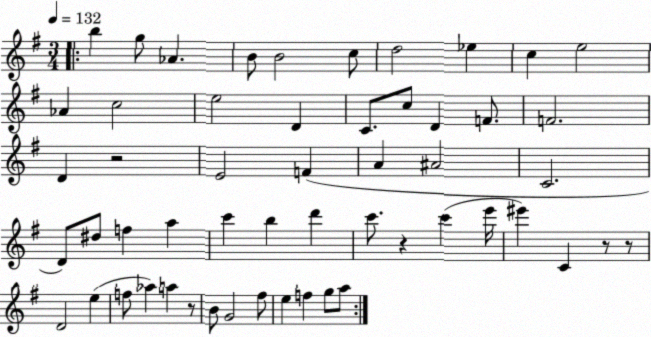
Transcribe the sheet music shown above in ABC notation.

X:1
T:
M:3/4
L:1/8
Q:1/4=132
K:G
|: b2 g _A3 | B B4 c | d4 _e2 | c2 e4 |
_A2 c4 | e4 D2 | C3/2 c D2 =F3/2 | =F6 |
D2 z4 | E4 (=F2 | A2 ^A4 | C6 |
D) ^d =f2 a2 | c'2 b2 d'2 | c'3/2 z2 (c'2 e'/2 | ^e'2) C2 z z |
D4 (e2 | =f _a2) =a2 z | B G4 f | e2 =f2 g a :|